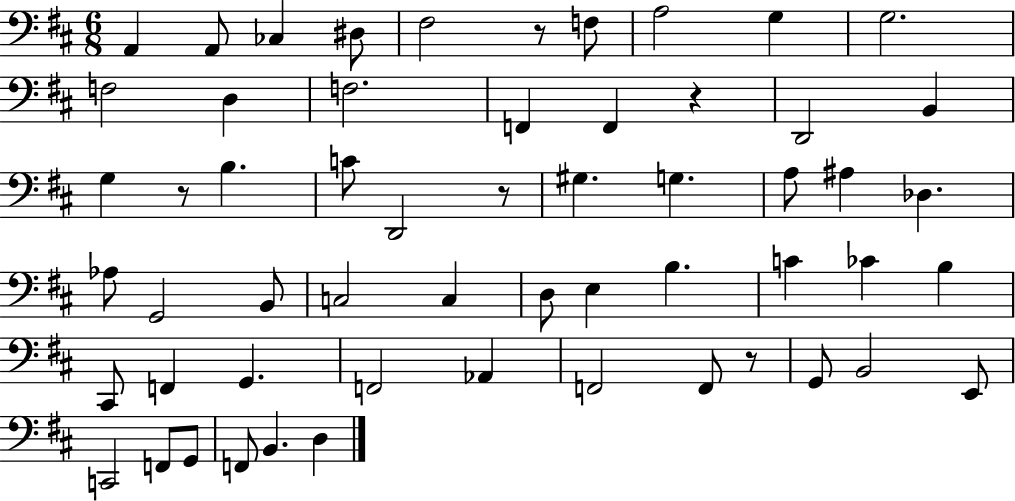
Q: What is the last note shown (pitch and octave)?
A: D3